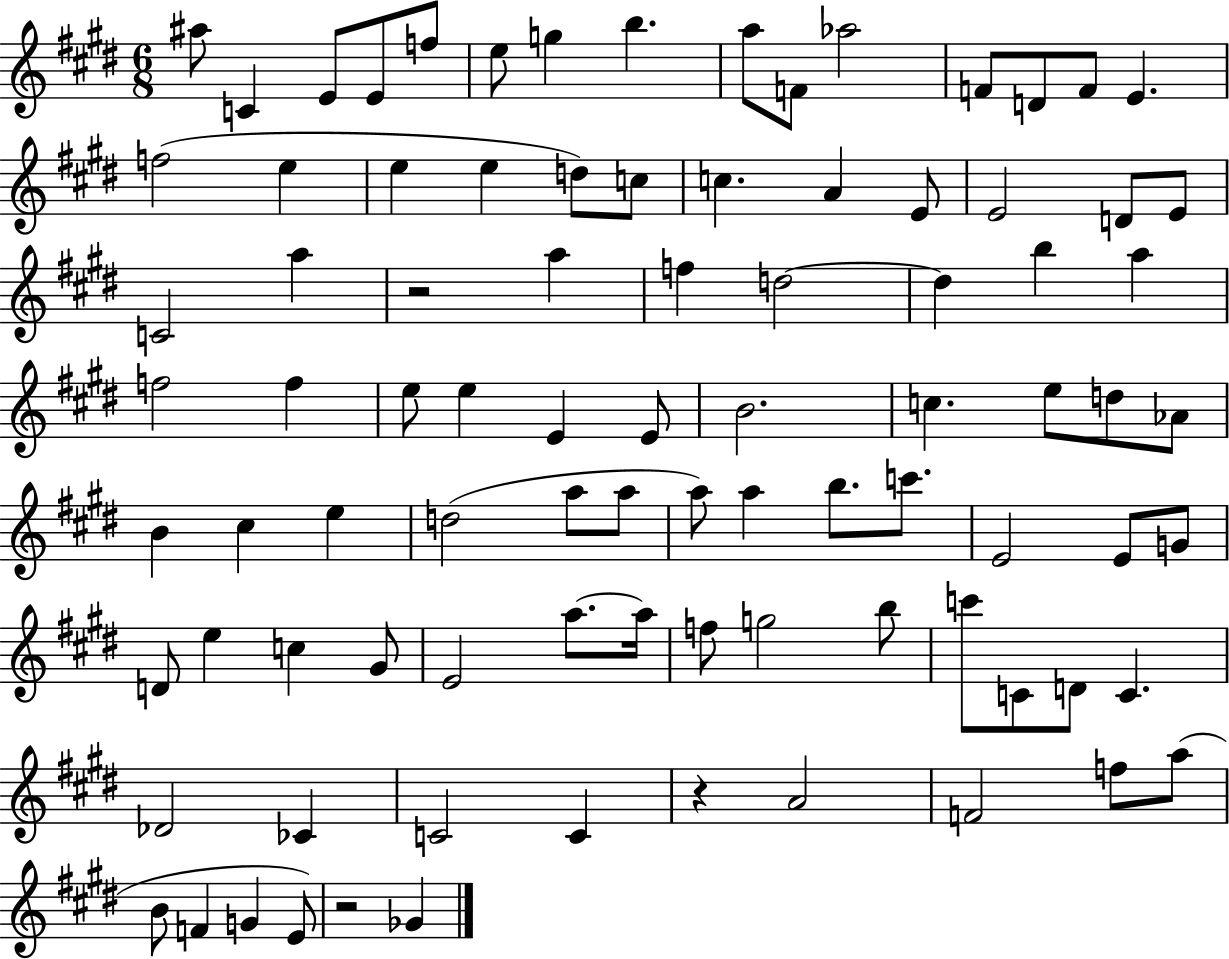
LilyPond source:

{
  \clef treble
  \numericTimeSignature
  \time 6/8
  \key e \major
  ais''8 c'4 e'8 e'8 f''8 | e''8 g''4 b''4. | a''8 f'8 aes''2 | f'8 d'8 f'8 e'4. | \break f''2( e''4 | e''4 e''4 d''8) c''8 | c''4. a'4 e'8 | e'2 d'8 e'8 | \break c'2 a''4 | r2 a''4 | f''4 d''2~ | d''4 b''4 a''4 | \break f''2 f''4 | e''8 e''4 e'4 e'8 | b'2. | c''4. e''8 d''8 aes'8 | \break b'4 cis''4 e''4 | d''2( a''8 a''8 | a''8) a''4 b''8. c'''8. | e'2 e'8 g'8 | \break d'8 e''4 c''4 gis'8 | e'2 a''8.~ a''16 | f''8 g''2 b''8 | c'''8 c'8 d'8 c'4. | \break des'2 ces'4 | c'2 c'4 | r4 a'2 | f'2 f''8 a''8( | \break b'8 f'4 g'4 e'8) | r2 ges'4 | \bar "|."
}